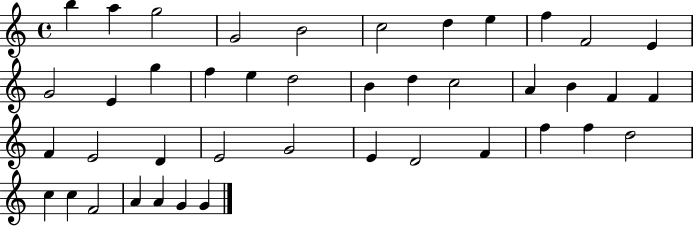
{
  \clef treble
  \time 4/4
  \defaultTimeSignature
  \key c \major
  b''4 a''4 g''2 | g'2 b'2 | c''2 d''4 e''4 | f''4 f'2 e'4 | \break g'2 e'4 g''4 | f''4 e''4 d''2 | b'4 d''4 c''2 | a'4 b'4 f'4 f'4 | \break f'4 e'2 d'4 | e'2 g'2 | e'4 d'2 f'4 | f''4 f''4 d''2 | \break c''4 c''4 f'2 | a'4 a'4 g'4 g'4 | \bar "|."
}